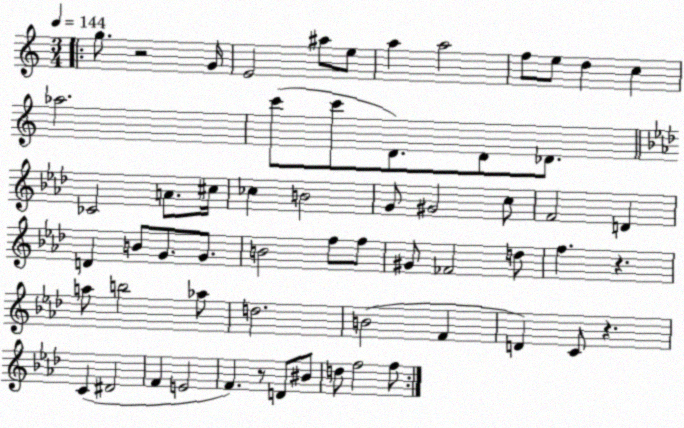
X:1
T:
M:3/4
L:1/8
Q:1/4=144
K:C
|: g3/2 z4 G/2 | E4 ^a e | a2 a4 | f e d2 c2 |
_a6 | (c' c' D3/2) D _D3/2 ||
K:Ab
_C4 =A3/2 ^c/2 | _c2 =B4 | G ^G4 c | F4 =D2 |
=D2 =B G3/2 G3/2 | =B4 f f | ^G _F4 =d | f3 z3 |
=a =b4 _a | =d6 | (=B4 F2 | =D2) C z3 |
(C2 ^D4 | F2 =E4 | F3) z =D ^B | =d f4 f :|